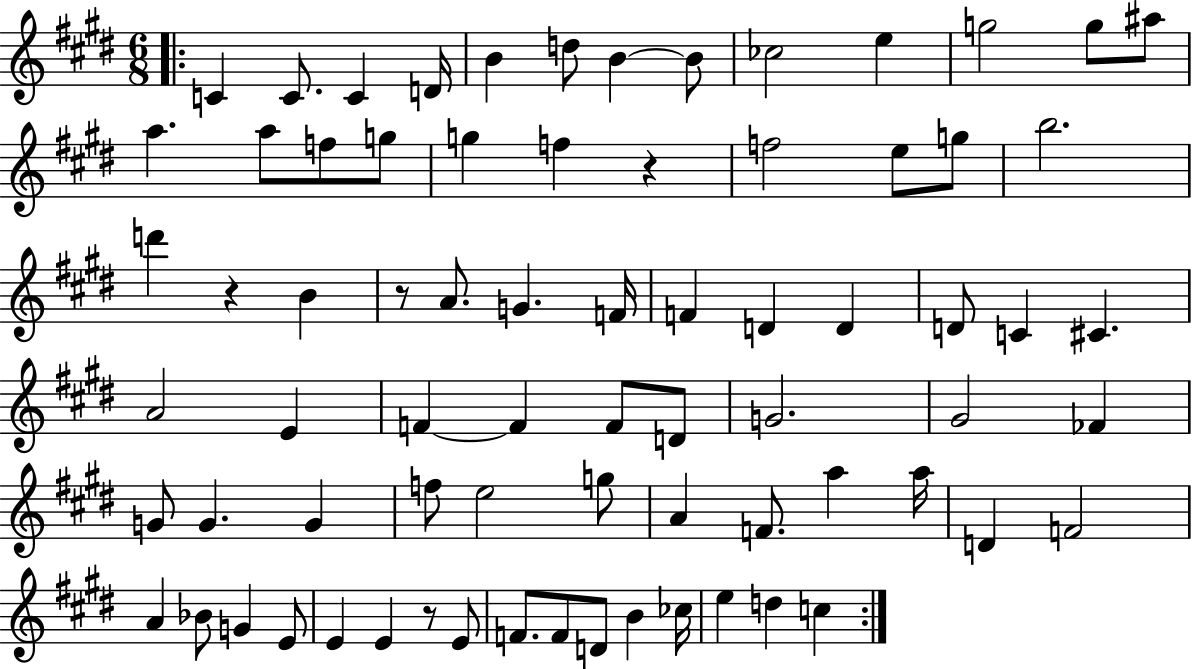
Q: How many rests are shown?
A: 4